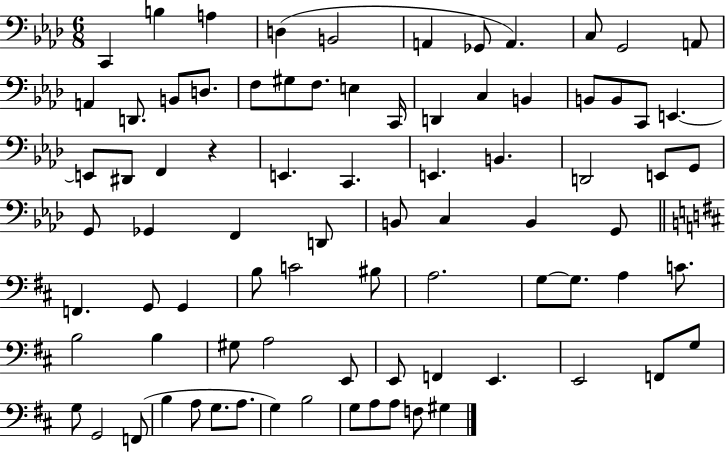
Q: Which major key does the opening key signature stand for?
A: Ab major